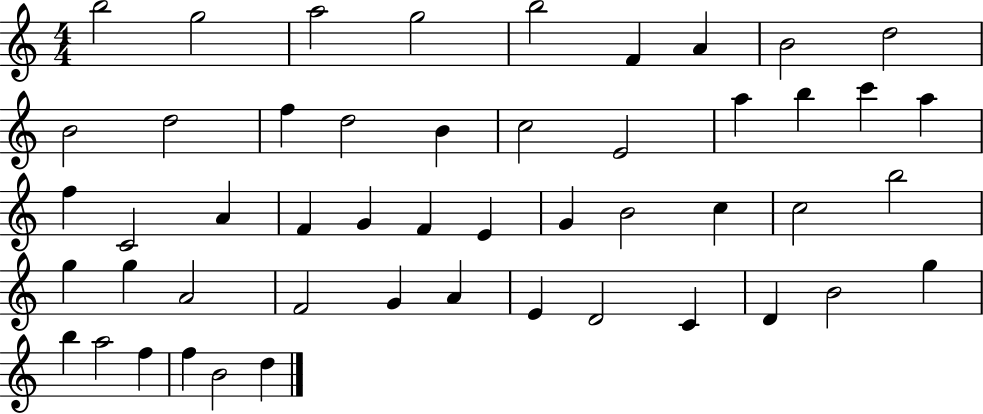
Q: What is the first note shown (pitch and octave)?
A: B5